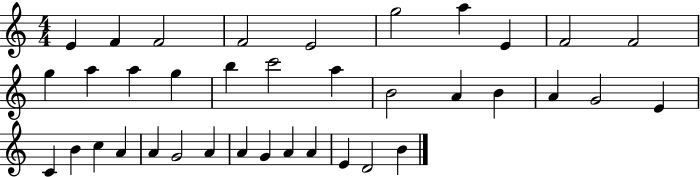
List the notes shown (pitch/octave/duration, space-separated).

E4/q F4/q F4/h F4/h E4/h G5/h A5/q E4/q F4/h F4/h G5/q A5/q A5/q G5/q B5/q C6/h A5/q B4/h A4/q B4/q A4/q G4/h E4/q C4/q B4/q C5/q A4/q A4/q G4/h A4/q A4/q G4/q A4/q A4/q E4/q D4/h B4/q